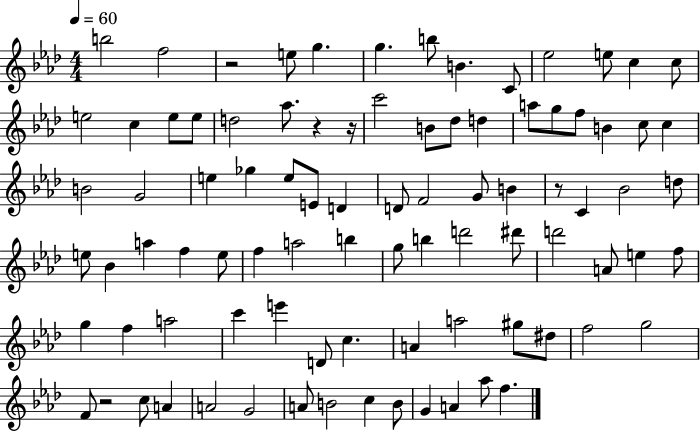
{
  \clef treble
  \numericTimeSignature
  \time 4/4
  \key aes \major
  \tempo 4 = 60
  b''2 f''2 | r2 e''8 g''4. | g''4. b''8 b'4. c'8 | ees''2 e''8 c''4 c''8 | \break e''2 c''4 e''8 e''8 | d''2 aes''8. r4 r16 | c'''2 b'8 des''8 d''4 | a''8 g''8 f''8 b'4 c''8 c''4 | \break b'2 g'2 | e''4 ges''4 e''8 e'8 d'4 | d'8 f'2 g'8 b'4 | r8 c'4 bes'2 d''8 | \break e''8 bes'4 a''4 f''4 e''8 | f''4 a''2 b''4 | g''8 b''4 d'''2 dis'''8 | d'''2 a'8 e''4 f''8 | \break g''4 f''4 a''2 | c'''4 e'''4 d'8 c''4. | a'4 a''2 gis''8 dis''8 | f''2 g''2 | \break f'8 r2 c''8 a'4 | a'2 g'2 | a'8 b'2 c''4 b'8 | g'4 a'4 aes''8 f''4. | \break \bar "|."
}